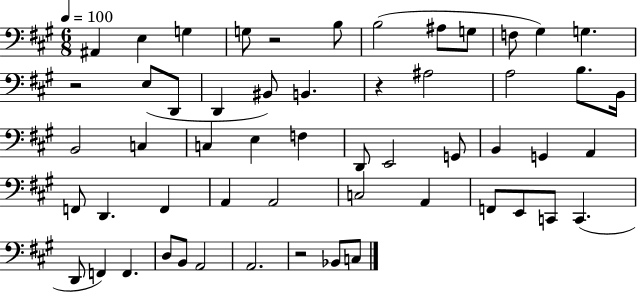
X:1
T:
M:6/8
L:1/8
Q:1/4=100
K:A clef=bass
^A,,2 E,2 =G,2 | =G, z4 B, | (B,4 ^A, =G, | =F, G,2) =G,3 |
z4 (E, D,, | D,,2 ^B,,) =B,,3 | z2 ^A,4 | A,4 B,3/2 B,,/2 |
B,,4 =C,2 | =C,2 E,2 =F,2 | D,, E,,4 =G,, | B,,2 =G,,2 A,,2 |
=F,, D,,3 =F,,2 | A,,2 A,,4 | =C,4 A,,2 | =F,, E,, =C,, (=C,,3 |
D,, =F,,2) =F,,3 | D, B,, A,,4 | A,,6 | z4 _B,, =C, |]